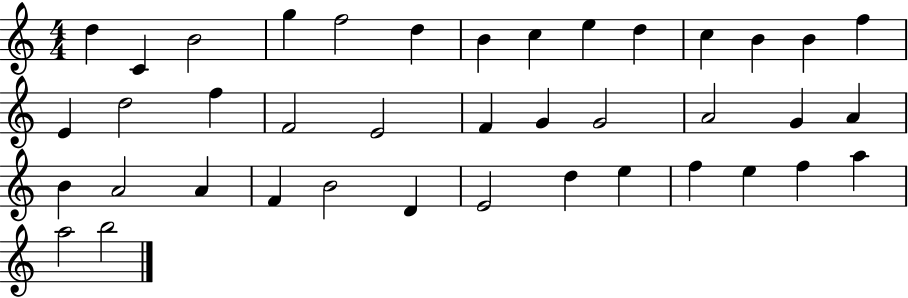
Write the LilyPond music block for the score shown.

{
  \clef treble
  \numericTimeSignature
  \time 4/4
  \key c \major
  d''4 c'4 b'2 | g''4 f''2 d''4 | b'4 c''4 e''4 d''4 | c''4 b'4 b'4 f''4 | \break e'4 d''2 f''4 | f'2 e'2 | f'4 g'4 g'2 | a'2 g'4 a'4 | \break b'4 a'2 a'4 | f'4 b'2 d'4 | e'2 d''4 e''4 | f''4 e''4 f''4 a''4 | \break a''2 b''2 | \bar "|."
}